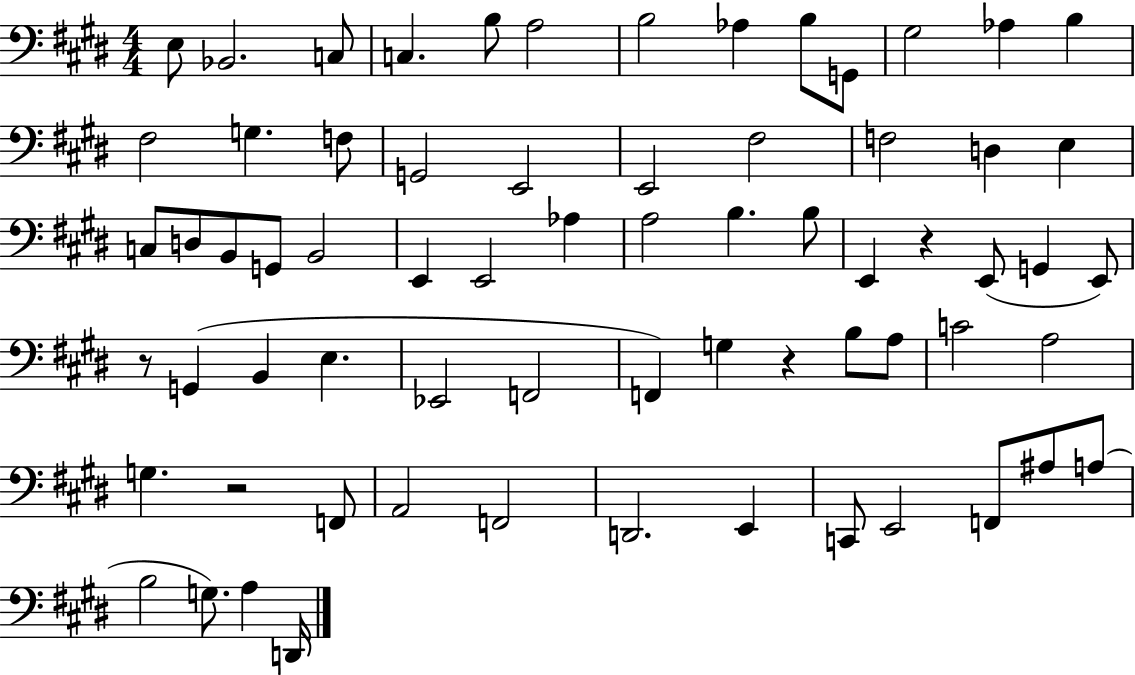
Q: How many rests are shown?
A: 4